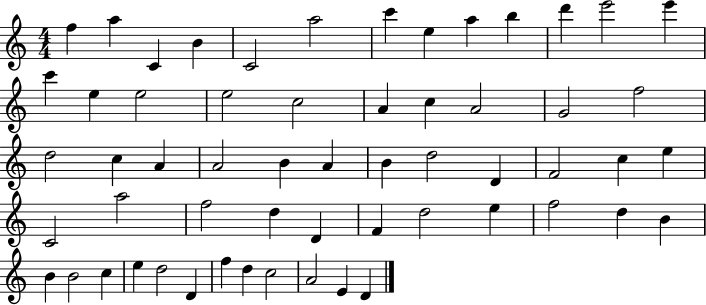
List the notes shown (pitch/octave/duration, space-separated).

F5/q A5/q C4/q B4/q C4/h A5/h C6/q E5/q A5/q B5/q D6/q E6/h E6/q C6/q E5/q E5/h E5/h C5/h A4/q C5/q A4/h G4/h F5/h D5/h C5/q A4/q A4/h B4/q A4/q B4/q D5/h D4/q F4/h C5/q E5/q C4/h A5/h F5/h D5/q D4/q F4/q D5/h E5/q F5/h D5/q B4/q B4/q B4/h C5/q E5/q D5/h D4/q F5/q D5/q C5/h A4/h E4/q D4/q